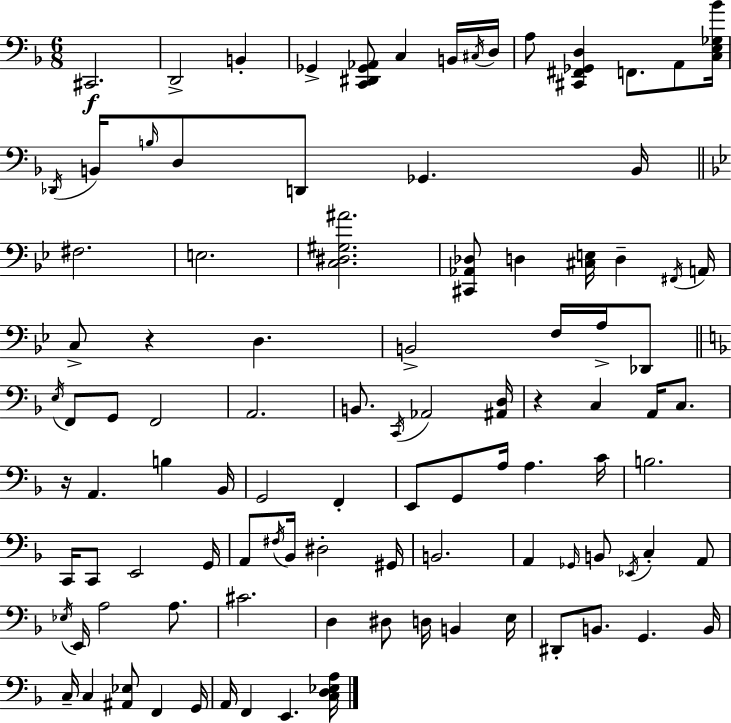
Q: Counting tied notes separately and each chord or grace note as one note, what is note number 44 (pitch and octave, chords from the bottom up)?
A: Ab2